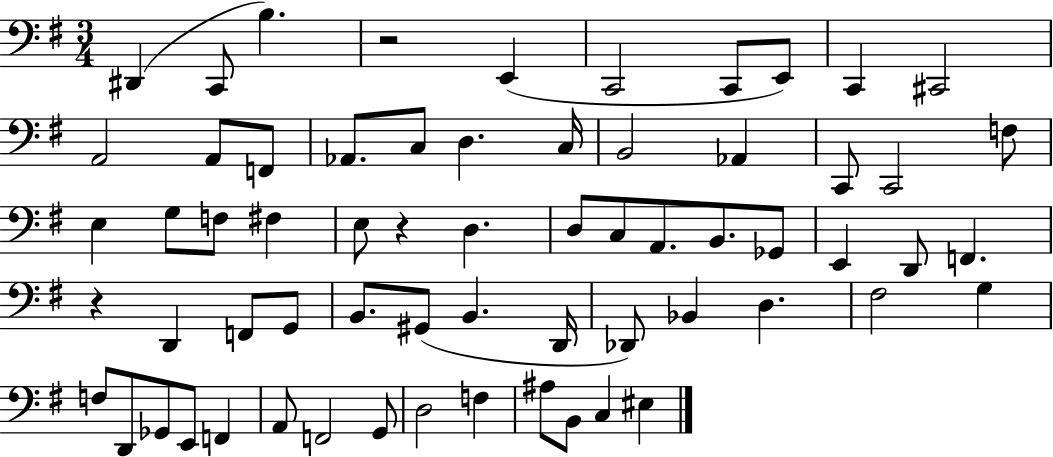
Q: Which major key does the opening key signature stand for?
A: G major